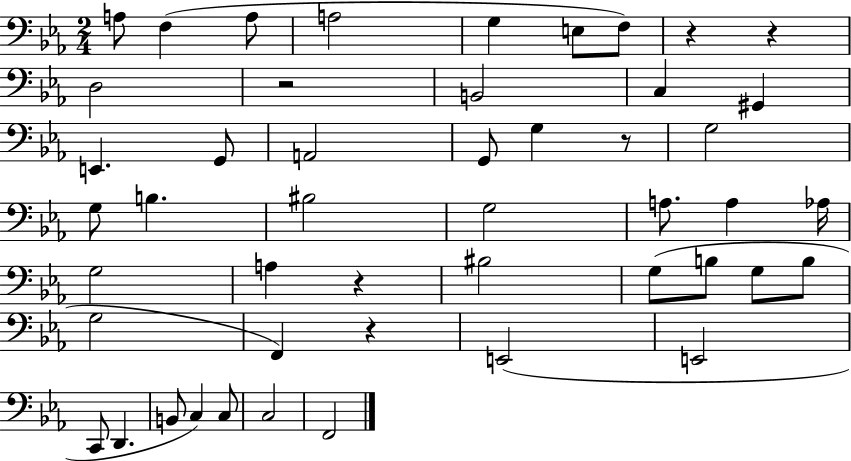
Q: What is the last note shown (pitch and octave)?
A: F2